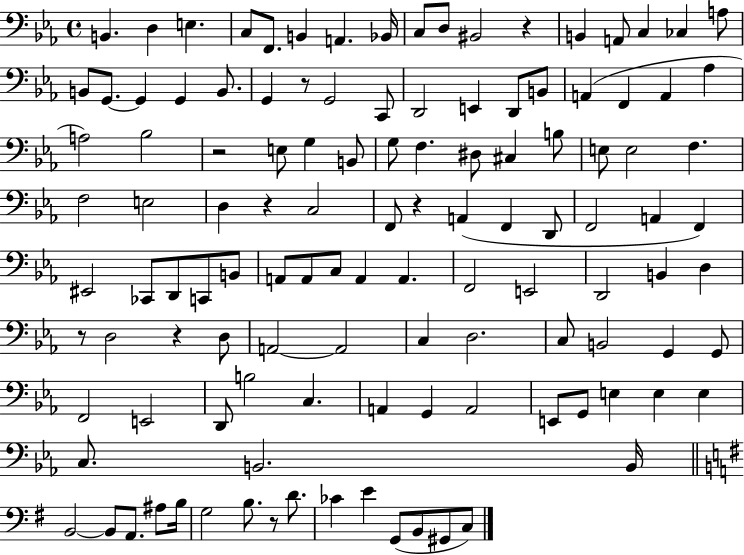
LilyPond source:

{
  \clef bass
  \time 4/4
  \defaultTimeSignature
  \key ees \major
  b,4. d4 e4. | c8 f,8. b,4 a,4. bes,16 | c8 d8 bis,2 r4 | b,4 a,8 c4 ces4 a8 | \break b,8 g,8.~ g,4 g,4 b,8. | g,4 r8 g,2 c,8 | d,2 e,4 d,8 b,8 | a,4( f,4 a,4 aes4 | \break a2) bes2 | r2 e8 g4 b,8 | g8 f4. dis8 cis4 b8 | e8 e2 f4. | \break f2 e2 | d4 r4 c2 | f,8 r4 a,4( f,4 d,8 | f,2 a,4 f,4) | \break eis,2 ces,8 d,8 c,8 b,8 | a,8 a,8 c8 a,4 a,4. | f,2 e,2 | d,2 b,4 d4 | \break r8 d2 r4 d8 | a,2~ a,2 | c4 d2. | c8 b,2 g,4 g,8 | \break f,2 e,2 | d,8 b2 c4. | a,4 g,4 a,2 | e,8 g,8 e4 e4 e4 | \break c8. b,2. b,16 | \bar "||" \break \key g \major b,2~ b,8 a,8. ais8 b16 | g2 b8. r8 d'8. | ces'4 e'4 g,8( b,8 gis,8 c8) | \bar "|."
}